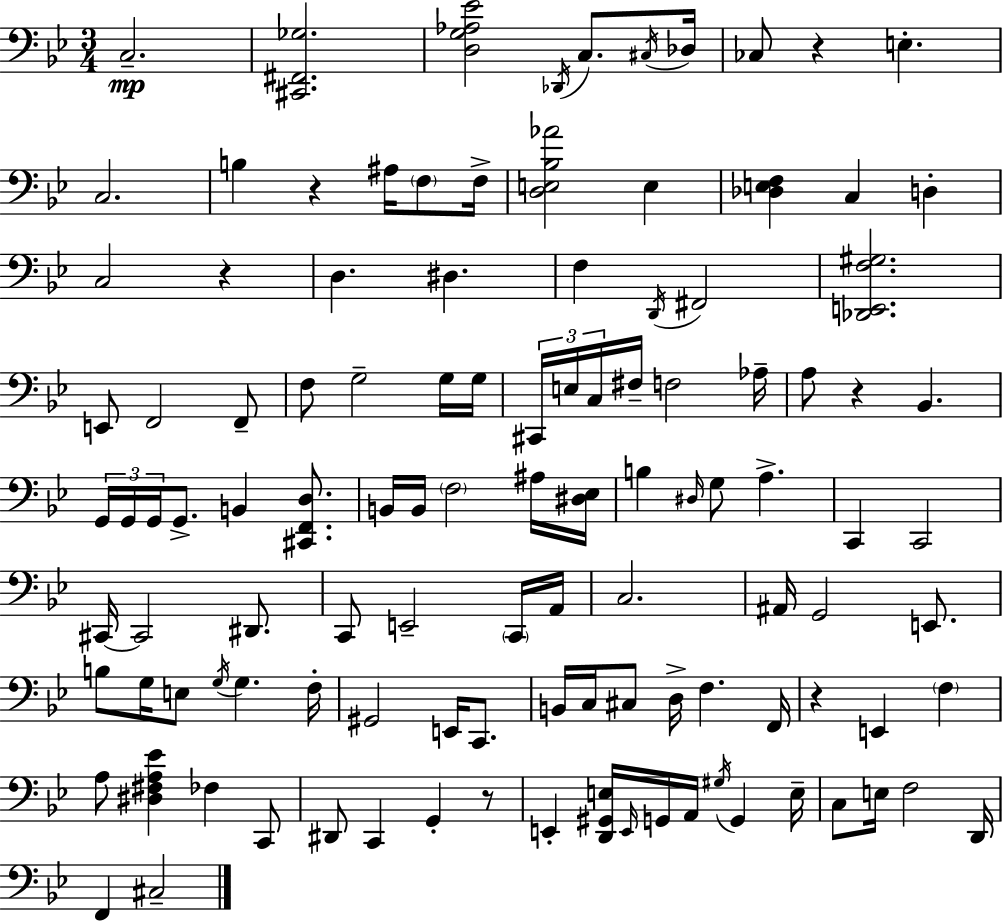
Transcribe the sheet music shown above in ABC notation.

X:1
T:
M:3/4
L:1/8
K:Gm clef=bass
!mp!!tenuto!C,6 | [^C,,^F,,_G,]6 | [D,G,_A,E]4 {/_D,,/2} C,3/2 {/^C,/2} _D,/2 | _C, z2 .=E,3 |
C,6 | =B,2 z2 ^A,/2 F, !accent!F,/2 | [D,=E,B,_A]4 =E,2 | [_D,=E,F,]2 C,2 .=D,2 |
C,4 z2 | D,3 ^D,3 | F,2 {/D,,/2} ^F,,4 | [_D,,=E,,F,^G,]6 |
=E,, F,,4 !tenuto!F,, | F, !tenuto!G,4 G,/2 G,/2 | (3^C,,/2 =E,/2 =C,/2 !tenuto!^F,/2 =F,4 !tenuto!_A,/2 | A, z2 B,,3 |
(3G,,/2 G,,/2 G,,/2 !accent!G,,3/2 =B,,2 [^C,,F,,D,]3/2 | =B,,/2 =B,,/2 F,4 ^A,/2 [^D,E,]/2 | =B,2 {^D,/2} G, !accent!A,3 | C,,2 C,,4 |
^C,,/2- ^C,,4 ^D,,3/2 | C,, !tenuto!=E,,4 C,,/2 A,,/2 | C,6 | ^A,,/2 G,,4 =E,,3/2 |
=B, G,/2 =E, {/G,/2} G,3 .F,/2 | ^G,,4 =E,,/2 C,,3/2 | =B,,/2 C,/2 ^C, !accent!D,/2 F,3 F,,/2 | z2 =E,,2 F,2 |
A, [^D,^F,A,E]2 _F,2 C,, | ^D,, C,,2 .G,,2 z | .=E,,2 [D,,^G,,=E,]/2 {=E,,/2} =G,,/2 A,,/2 {/^G,/2} =G,,2 !tenuto!=E,/2 | C, =E,/2 F,4 D,,/2 |
F,,2 !tenuto!^C,4 |]